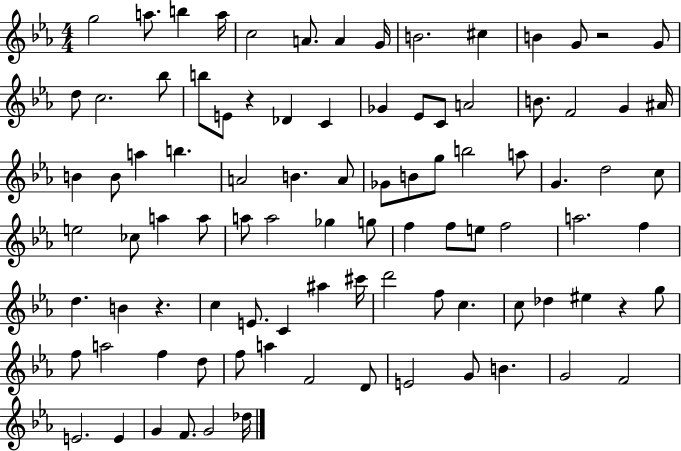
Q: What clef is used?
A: treble